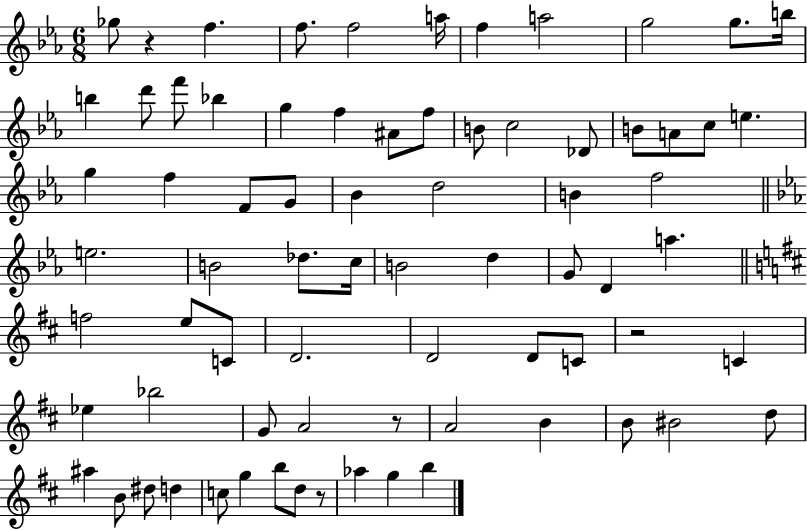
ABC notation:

X:1
T:
M:6/8
L:1/8
K:Eb
_g z2 f3 | f3/2 f4 =a/2 | f2 =a4 | g4 g3/2 =b/2 |
=b2 d' f' _b2 | g2 f2 ^A f | =B c4 _D | =B =A c =e3 |
g2 f2 F G | B2 d4 | =B2 f4 ||
K:Eb
=e6 | =B4 _d3/2 c/2 | =B4 d2 | G D2 =a3 ||
K:D
=f4 e =C | D6 | D4 D =C | z4 =C2 |
_e2 _b4 | G A4 z | A4 B2 | B ^B4 d |
^a2 B ^d =d2 | =c g2 b d z | _a2 g2 b2 |]